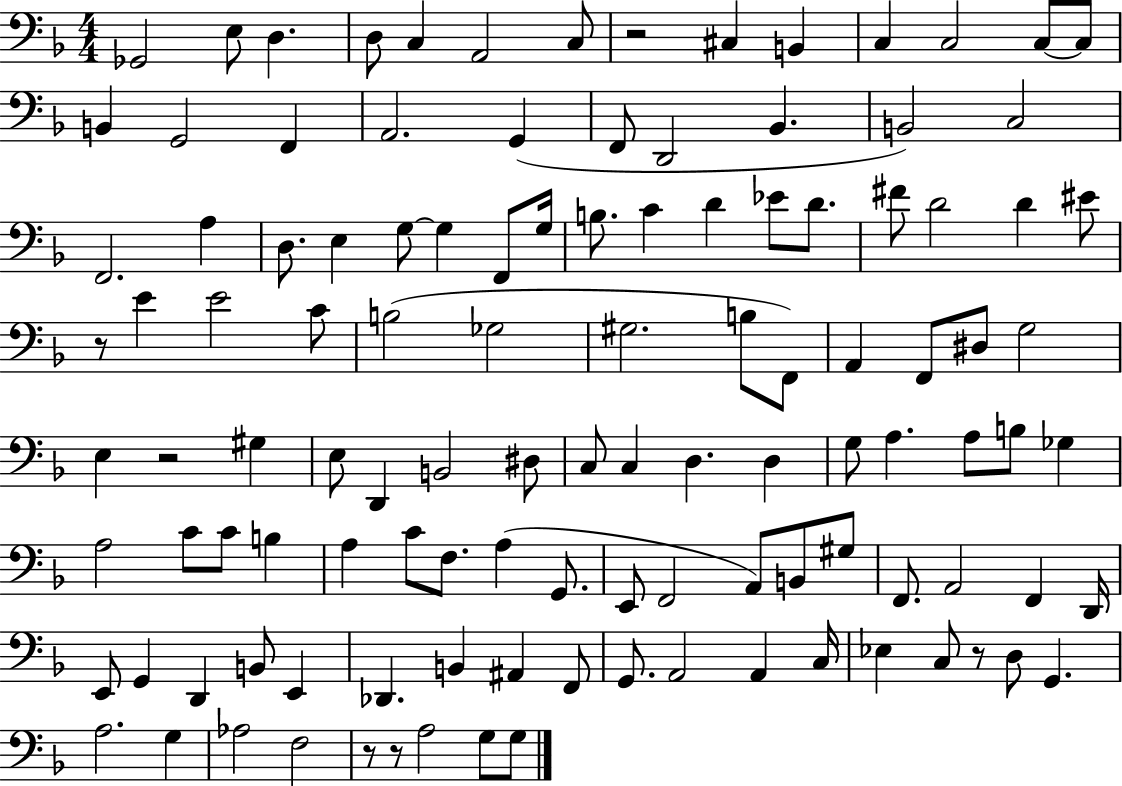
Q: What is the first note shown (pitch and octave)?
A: Gb2